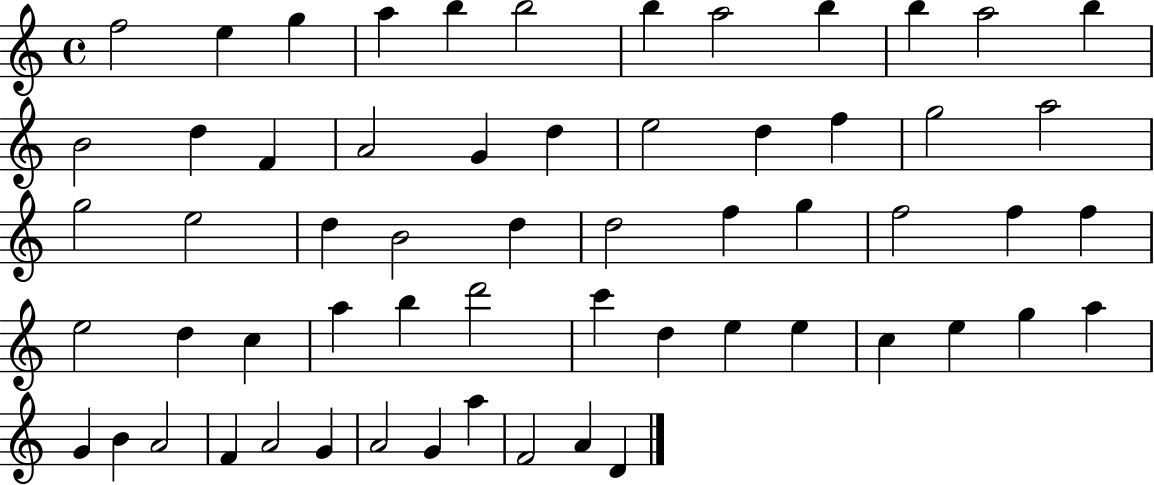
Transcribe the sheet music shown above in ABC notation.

X:1
T:
M:C
L:1/8
K:C
f4 e2 g2 | a2 b2 b4 | b2 a4 b2 | b2 a4 b2 |
B4 d2 F2 | A4 G2 d2 | e4 d2 f2 | g4 a4 |
g4 e4 | d2 B4 d2 | d4 f2 g2 | f4 f2 f2 |
e4 d2 c2 | a2 b2 d'4 | c'2 d2 e2 e2 | c2 e2 g2 a2 |
G2 B2 A4 | F2 A4 G2 | A4 G2 a2 | F4 A2 D2 |]